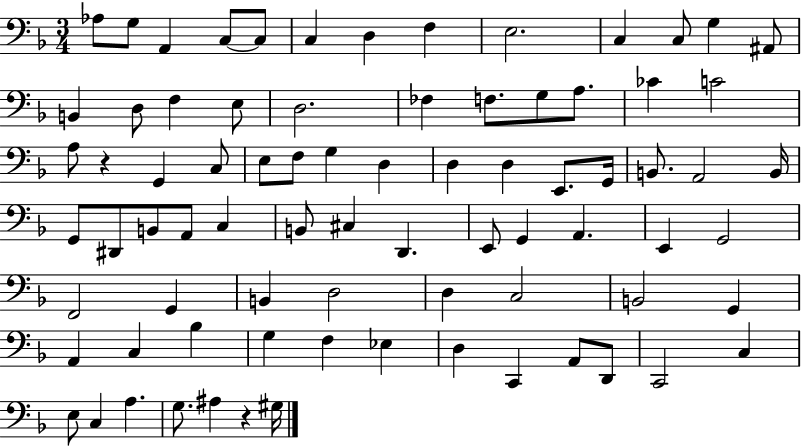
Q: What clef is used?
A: bass